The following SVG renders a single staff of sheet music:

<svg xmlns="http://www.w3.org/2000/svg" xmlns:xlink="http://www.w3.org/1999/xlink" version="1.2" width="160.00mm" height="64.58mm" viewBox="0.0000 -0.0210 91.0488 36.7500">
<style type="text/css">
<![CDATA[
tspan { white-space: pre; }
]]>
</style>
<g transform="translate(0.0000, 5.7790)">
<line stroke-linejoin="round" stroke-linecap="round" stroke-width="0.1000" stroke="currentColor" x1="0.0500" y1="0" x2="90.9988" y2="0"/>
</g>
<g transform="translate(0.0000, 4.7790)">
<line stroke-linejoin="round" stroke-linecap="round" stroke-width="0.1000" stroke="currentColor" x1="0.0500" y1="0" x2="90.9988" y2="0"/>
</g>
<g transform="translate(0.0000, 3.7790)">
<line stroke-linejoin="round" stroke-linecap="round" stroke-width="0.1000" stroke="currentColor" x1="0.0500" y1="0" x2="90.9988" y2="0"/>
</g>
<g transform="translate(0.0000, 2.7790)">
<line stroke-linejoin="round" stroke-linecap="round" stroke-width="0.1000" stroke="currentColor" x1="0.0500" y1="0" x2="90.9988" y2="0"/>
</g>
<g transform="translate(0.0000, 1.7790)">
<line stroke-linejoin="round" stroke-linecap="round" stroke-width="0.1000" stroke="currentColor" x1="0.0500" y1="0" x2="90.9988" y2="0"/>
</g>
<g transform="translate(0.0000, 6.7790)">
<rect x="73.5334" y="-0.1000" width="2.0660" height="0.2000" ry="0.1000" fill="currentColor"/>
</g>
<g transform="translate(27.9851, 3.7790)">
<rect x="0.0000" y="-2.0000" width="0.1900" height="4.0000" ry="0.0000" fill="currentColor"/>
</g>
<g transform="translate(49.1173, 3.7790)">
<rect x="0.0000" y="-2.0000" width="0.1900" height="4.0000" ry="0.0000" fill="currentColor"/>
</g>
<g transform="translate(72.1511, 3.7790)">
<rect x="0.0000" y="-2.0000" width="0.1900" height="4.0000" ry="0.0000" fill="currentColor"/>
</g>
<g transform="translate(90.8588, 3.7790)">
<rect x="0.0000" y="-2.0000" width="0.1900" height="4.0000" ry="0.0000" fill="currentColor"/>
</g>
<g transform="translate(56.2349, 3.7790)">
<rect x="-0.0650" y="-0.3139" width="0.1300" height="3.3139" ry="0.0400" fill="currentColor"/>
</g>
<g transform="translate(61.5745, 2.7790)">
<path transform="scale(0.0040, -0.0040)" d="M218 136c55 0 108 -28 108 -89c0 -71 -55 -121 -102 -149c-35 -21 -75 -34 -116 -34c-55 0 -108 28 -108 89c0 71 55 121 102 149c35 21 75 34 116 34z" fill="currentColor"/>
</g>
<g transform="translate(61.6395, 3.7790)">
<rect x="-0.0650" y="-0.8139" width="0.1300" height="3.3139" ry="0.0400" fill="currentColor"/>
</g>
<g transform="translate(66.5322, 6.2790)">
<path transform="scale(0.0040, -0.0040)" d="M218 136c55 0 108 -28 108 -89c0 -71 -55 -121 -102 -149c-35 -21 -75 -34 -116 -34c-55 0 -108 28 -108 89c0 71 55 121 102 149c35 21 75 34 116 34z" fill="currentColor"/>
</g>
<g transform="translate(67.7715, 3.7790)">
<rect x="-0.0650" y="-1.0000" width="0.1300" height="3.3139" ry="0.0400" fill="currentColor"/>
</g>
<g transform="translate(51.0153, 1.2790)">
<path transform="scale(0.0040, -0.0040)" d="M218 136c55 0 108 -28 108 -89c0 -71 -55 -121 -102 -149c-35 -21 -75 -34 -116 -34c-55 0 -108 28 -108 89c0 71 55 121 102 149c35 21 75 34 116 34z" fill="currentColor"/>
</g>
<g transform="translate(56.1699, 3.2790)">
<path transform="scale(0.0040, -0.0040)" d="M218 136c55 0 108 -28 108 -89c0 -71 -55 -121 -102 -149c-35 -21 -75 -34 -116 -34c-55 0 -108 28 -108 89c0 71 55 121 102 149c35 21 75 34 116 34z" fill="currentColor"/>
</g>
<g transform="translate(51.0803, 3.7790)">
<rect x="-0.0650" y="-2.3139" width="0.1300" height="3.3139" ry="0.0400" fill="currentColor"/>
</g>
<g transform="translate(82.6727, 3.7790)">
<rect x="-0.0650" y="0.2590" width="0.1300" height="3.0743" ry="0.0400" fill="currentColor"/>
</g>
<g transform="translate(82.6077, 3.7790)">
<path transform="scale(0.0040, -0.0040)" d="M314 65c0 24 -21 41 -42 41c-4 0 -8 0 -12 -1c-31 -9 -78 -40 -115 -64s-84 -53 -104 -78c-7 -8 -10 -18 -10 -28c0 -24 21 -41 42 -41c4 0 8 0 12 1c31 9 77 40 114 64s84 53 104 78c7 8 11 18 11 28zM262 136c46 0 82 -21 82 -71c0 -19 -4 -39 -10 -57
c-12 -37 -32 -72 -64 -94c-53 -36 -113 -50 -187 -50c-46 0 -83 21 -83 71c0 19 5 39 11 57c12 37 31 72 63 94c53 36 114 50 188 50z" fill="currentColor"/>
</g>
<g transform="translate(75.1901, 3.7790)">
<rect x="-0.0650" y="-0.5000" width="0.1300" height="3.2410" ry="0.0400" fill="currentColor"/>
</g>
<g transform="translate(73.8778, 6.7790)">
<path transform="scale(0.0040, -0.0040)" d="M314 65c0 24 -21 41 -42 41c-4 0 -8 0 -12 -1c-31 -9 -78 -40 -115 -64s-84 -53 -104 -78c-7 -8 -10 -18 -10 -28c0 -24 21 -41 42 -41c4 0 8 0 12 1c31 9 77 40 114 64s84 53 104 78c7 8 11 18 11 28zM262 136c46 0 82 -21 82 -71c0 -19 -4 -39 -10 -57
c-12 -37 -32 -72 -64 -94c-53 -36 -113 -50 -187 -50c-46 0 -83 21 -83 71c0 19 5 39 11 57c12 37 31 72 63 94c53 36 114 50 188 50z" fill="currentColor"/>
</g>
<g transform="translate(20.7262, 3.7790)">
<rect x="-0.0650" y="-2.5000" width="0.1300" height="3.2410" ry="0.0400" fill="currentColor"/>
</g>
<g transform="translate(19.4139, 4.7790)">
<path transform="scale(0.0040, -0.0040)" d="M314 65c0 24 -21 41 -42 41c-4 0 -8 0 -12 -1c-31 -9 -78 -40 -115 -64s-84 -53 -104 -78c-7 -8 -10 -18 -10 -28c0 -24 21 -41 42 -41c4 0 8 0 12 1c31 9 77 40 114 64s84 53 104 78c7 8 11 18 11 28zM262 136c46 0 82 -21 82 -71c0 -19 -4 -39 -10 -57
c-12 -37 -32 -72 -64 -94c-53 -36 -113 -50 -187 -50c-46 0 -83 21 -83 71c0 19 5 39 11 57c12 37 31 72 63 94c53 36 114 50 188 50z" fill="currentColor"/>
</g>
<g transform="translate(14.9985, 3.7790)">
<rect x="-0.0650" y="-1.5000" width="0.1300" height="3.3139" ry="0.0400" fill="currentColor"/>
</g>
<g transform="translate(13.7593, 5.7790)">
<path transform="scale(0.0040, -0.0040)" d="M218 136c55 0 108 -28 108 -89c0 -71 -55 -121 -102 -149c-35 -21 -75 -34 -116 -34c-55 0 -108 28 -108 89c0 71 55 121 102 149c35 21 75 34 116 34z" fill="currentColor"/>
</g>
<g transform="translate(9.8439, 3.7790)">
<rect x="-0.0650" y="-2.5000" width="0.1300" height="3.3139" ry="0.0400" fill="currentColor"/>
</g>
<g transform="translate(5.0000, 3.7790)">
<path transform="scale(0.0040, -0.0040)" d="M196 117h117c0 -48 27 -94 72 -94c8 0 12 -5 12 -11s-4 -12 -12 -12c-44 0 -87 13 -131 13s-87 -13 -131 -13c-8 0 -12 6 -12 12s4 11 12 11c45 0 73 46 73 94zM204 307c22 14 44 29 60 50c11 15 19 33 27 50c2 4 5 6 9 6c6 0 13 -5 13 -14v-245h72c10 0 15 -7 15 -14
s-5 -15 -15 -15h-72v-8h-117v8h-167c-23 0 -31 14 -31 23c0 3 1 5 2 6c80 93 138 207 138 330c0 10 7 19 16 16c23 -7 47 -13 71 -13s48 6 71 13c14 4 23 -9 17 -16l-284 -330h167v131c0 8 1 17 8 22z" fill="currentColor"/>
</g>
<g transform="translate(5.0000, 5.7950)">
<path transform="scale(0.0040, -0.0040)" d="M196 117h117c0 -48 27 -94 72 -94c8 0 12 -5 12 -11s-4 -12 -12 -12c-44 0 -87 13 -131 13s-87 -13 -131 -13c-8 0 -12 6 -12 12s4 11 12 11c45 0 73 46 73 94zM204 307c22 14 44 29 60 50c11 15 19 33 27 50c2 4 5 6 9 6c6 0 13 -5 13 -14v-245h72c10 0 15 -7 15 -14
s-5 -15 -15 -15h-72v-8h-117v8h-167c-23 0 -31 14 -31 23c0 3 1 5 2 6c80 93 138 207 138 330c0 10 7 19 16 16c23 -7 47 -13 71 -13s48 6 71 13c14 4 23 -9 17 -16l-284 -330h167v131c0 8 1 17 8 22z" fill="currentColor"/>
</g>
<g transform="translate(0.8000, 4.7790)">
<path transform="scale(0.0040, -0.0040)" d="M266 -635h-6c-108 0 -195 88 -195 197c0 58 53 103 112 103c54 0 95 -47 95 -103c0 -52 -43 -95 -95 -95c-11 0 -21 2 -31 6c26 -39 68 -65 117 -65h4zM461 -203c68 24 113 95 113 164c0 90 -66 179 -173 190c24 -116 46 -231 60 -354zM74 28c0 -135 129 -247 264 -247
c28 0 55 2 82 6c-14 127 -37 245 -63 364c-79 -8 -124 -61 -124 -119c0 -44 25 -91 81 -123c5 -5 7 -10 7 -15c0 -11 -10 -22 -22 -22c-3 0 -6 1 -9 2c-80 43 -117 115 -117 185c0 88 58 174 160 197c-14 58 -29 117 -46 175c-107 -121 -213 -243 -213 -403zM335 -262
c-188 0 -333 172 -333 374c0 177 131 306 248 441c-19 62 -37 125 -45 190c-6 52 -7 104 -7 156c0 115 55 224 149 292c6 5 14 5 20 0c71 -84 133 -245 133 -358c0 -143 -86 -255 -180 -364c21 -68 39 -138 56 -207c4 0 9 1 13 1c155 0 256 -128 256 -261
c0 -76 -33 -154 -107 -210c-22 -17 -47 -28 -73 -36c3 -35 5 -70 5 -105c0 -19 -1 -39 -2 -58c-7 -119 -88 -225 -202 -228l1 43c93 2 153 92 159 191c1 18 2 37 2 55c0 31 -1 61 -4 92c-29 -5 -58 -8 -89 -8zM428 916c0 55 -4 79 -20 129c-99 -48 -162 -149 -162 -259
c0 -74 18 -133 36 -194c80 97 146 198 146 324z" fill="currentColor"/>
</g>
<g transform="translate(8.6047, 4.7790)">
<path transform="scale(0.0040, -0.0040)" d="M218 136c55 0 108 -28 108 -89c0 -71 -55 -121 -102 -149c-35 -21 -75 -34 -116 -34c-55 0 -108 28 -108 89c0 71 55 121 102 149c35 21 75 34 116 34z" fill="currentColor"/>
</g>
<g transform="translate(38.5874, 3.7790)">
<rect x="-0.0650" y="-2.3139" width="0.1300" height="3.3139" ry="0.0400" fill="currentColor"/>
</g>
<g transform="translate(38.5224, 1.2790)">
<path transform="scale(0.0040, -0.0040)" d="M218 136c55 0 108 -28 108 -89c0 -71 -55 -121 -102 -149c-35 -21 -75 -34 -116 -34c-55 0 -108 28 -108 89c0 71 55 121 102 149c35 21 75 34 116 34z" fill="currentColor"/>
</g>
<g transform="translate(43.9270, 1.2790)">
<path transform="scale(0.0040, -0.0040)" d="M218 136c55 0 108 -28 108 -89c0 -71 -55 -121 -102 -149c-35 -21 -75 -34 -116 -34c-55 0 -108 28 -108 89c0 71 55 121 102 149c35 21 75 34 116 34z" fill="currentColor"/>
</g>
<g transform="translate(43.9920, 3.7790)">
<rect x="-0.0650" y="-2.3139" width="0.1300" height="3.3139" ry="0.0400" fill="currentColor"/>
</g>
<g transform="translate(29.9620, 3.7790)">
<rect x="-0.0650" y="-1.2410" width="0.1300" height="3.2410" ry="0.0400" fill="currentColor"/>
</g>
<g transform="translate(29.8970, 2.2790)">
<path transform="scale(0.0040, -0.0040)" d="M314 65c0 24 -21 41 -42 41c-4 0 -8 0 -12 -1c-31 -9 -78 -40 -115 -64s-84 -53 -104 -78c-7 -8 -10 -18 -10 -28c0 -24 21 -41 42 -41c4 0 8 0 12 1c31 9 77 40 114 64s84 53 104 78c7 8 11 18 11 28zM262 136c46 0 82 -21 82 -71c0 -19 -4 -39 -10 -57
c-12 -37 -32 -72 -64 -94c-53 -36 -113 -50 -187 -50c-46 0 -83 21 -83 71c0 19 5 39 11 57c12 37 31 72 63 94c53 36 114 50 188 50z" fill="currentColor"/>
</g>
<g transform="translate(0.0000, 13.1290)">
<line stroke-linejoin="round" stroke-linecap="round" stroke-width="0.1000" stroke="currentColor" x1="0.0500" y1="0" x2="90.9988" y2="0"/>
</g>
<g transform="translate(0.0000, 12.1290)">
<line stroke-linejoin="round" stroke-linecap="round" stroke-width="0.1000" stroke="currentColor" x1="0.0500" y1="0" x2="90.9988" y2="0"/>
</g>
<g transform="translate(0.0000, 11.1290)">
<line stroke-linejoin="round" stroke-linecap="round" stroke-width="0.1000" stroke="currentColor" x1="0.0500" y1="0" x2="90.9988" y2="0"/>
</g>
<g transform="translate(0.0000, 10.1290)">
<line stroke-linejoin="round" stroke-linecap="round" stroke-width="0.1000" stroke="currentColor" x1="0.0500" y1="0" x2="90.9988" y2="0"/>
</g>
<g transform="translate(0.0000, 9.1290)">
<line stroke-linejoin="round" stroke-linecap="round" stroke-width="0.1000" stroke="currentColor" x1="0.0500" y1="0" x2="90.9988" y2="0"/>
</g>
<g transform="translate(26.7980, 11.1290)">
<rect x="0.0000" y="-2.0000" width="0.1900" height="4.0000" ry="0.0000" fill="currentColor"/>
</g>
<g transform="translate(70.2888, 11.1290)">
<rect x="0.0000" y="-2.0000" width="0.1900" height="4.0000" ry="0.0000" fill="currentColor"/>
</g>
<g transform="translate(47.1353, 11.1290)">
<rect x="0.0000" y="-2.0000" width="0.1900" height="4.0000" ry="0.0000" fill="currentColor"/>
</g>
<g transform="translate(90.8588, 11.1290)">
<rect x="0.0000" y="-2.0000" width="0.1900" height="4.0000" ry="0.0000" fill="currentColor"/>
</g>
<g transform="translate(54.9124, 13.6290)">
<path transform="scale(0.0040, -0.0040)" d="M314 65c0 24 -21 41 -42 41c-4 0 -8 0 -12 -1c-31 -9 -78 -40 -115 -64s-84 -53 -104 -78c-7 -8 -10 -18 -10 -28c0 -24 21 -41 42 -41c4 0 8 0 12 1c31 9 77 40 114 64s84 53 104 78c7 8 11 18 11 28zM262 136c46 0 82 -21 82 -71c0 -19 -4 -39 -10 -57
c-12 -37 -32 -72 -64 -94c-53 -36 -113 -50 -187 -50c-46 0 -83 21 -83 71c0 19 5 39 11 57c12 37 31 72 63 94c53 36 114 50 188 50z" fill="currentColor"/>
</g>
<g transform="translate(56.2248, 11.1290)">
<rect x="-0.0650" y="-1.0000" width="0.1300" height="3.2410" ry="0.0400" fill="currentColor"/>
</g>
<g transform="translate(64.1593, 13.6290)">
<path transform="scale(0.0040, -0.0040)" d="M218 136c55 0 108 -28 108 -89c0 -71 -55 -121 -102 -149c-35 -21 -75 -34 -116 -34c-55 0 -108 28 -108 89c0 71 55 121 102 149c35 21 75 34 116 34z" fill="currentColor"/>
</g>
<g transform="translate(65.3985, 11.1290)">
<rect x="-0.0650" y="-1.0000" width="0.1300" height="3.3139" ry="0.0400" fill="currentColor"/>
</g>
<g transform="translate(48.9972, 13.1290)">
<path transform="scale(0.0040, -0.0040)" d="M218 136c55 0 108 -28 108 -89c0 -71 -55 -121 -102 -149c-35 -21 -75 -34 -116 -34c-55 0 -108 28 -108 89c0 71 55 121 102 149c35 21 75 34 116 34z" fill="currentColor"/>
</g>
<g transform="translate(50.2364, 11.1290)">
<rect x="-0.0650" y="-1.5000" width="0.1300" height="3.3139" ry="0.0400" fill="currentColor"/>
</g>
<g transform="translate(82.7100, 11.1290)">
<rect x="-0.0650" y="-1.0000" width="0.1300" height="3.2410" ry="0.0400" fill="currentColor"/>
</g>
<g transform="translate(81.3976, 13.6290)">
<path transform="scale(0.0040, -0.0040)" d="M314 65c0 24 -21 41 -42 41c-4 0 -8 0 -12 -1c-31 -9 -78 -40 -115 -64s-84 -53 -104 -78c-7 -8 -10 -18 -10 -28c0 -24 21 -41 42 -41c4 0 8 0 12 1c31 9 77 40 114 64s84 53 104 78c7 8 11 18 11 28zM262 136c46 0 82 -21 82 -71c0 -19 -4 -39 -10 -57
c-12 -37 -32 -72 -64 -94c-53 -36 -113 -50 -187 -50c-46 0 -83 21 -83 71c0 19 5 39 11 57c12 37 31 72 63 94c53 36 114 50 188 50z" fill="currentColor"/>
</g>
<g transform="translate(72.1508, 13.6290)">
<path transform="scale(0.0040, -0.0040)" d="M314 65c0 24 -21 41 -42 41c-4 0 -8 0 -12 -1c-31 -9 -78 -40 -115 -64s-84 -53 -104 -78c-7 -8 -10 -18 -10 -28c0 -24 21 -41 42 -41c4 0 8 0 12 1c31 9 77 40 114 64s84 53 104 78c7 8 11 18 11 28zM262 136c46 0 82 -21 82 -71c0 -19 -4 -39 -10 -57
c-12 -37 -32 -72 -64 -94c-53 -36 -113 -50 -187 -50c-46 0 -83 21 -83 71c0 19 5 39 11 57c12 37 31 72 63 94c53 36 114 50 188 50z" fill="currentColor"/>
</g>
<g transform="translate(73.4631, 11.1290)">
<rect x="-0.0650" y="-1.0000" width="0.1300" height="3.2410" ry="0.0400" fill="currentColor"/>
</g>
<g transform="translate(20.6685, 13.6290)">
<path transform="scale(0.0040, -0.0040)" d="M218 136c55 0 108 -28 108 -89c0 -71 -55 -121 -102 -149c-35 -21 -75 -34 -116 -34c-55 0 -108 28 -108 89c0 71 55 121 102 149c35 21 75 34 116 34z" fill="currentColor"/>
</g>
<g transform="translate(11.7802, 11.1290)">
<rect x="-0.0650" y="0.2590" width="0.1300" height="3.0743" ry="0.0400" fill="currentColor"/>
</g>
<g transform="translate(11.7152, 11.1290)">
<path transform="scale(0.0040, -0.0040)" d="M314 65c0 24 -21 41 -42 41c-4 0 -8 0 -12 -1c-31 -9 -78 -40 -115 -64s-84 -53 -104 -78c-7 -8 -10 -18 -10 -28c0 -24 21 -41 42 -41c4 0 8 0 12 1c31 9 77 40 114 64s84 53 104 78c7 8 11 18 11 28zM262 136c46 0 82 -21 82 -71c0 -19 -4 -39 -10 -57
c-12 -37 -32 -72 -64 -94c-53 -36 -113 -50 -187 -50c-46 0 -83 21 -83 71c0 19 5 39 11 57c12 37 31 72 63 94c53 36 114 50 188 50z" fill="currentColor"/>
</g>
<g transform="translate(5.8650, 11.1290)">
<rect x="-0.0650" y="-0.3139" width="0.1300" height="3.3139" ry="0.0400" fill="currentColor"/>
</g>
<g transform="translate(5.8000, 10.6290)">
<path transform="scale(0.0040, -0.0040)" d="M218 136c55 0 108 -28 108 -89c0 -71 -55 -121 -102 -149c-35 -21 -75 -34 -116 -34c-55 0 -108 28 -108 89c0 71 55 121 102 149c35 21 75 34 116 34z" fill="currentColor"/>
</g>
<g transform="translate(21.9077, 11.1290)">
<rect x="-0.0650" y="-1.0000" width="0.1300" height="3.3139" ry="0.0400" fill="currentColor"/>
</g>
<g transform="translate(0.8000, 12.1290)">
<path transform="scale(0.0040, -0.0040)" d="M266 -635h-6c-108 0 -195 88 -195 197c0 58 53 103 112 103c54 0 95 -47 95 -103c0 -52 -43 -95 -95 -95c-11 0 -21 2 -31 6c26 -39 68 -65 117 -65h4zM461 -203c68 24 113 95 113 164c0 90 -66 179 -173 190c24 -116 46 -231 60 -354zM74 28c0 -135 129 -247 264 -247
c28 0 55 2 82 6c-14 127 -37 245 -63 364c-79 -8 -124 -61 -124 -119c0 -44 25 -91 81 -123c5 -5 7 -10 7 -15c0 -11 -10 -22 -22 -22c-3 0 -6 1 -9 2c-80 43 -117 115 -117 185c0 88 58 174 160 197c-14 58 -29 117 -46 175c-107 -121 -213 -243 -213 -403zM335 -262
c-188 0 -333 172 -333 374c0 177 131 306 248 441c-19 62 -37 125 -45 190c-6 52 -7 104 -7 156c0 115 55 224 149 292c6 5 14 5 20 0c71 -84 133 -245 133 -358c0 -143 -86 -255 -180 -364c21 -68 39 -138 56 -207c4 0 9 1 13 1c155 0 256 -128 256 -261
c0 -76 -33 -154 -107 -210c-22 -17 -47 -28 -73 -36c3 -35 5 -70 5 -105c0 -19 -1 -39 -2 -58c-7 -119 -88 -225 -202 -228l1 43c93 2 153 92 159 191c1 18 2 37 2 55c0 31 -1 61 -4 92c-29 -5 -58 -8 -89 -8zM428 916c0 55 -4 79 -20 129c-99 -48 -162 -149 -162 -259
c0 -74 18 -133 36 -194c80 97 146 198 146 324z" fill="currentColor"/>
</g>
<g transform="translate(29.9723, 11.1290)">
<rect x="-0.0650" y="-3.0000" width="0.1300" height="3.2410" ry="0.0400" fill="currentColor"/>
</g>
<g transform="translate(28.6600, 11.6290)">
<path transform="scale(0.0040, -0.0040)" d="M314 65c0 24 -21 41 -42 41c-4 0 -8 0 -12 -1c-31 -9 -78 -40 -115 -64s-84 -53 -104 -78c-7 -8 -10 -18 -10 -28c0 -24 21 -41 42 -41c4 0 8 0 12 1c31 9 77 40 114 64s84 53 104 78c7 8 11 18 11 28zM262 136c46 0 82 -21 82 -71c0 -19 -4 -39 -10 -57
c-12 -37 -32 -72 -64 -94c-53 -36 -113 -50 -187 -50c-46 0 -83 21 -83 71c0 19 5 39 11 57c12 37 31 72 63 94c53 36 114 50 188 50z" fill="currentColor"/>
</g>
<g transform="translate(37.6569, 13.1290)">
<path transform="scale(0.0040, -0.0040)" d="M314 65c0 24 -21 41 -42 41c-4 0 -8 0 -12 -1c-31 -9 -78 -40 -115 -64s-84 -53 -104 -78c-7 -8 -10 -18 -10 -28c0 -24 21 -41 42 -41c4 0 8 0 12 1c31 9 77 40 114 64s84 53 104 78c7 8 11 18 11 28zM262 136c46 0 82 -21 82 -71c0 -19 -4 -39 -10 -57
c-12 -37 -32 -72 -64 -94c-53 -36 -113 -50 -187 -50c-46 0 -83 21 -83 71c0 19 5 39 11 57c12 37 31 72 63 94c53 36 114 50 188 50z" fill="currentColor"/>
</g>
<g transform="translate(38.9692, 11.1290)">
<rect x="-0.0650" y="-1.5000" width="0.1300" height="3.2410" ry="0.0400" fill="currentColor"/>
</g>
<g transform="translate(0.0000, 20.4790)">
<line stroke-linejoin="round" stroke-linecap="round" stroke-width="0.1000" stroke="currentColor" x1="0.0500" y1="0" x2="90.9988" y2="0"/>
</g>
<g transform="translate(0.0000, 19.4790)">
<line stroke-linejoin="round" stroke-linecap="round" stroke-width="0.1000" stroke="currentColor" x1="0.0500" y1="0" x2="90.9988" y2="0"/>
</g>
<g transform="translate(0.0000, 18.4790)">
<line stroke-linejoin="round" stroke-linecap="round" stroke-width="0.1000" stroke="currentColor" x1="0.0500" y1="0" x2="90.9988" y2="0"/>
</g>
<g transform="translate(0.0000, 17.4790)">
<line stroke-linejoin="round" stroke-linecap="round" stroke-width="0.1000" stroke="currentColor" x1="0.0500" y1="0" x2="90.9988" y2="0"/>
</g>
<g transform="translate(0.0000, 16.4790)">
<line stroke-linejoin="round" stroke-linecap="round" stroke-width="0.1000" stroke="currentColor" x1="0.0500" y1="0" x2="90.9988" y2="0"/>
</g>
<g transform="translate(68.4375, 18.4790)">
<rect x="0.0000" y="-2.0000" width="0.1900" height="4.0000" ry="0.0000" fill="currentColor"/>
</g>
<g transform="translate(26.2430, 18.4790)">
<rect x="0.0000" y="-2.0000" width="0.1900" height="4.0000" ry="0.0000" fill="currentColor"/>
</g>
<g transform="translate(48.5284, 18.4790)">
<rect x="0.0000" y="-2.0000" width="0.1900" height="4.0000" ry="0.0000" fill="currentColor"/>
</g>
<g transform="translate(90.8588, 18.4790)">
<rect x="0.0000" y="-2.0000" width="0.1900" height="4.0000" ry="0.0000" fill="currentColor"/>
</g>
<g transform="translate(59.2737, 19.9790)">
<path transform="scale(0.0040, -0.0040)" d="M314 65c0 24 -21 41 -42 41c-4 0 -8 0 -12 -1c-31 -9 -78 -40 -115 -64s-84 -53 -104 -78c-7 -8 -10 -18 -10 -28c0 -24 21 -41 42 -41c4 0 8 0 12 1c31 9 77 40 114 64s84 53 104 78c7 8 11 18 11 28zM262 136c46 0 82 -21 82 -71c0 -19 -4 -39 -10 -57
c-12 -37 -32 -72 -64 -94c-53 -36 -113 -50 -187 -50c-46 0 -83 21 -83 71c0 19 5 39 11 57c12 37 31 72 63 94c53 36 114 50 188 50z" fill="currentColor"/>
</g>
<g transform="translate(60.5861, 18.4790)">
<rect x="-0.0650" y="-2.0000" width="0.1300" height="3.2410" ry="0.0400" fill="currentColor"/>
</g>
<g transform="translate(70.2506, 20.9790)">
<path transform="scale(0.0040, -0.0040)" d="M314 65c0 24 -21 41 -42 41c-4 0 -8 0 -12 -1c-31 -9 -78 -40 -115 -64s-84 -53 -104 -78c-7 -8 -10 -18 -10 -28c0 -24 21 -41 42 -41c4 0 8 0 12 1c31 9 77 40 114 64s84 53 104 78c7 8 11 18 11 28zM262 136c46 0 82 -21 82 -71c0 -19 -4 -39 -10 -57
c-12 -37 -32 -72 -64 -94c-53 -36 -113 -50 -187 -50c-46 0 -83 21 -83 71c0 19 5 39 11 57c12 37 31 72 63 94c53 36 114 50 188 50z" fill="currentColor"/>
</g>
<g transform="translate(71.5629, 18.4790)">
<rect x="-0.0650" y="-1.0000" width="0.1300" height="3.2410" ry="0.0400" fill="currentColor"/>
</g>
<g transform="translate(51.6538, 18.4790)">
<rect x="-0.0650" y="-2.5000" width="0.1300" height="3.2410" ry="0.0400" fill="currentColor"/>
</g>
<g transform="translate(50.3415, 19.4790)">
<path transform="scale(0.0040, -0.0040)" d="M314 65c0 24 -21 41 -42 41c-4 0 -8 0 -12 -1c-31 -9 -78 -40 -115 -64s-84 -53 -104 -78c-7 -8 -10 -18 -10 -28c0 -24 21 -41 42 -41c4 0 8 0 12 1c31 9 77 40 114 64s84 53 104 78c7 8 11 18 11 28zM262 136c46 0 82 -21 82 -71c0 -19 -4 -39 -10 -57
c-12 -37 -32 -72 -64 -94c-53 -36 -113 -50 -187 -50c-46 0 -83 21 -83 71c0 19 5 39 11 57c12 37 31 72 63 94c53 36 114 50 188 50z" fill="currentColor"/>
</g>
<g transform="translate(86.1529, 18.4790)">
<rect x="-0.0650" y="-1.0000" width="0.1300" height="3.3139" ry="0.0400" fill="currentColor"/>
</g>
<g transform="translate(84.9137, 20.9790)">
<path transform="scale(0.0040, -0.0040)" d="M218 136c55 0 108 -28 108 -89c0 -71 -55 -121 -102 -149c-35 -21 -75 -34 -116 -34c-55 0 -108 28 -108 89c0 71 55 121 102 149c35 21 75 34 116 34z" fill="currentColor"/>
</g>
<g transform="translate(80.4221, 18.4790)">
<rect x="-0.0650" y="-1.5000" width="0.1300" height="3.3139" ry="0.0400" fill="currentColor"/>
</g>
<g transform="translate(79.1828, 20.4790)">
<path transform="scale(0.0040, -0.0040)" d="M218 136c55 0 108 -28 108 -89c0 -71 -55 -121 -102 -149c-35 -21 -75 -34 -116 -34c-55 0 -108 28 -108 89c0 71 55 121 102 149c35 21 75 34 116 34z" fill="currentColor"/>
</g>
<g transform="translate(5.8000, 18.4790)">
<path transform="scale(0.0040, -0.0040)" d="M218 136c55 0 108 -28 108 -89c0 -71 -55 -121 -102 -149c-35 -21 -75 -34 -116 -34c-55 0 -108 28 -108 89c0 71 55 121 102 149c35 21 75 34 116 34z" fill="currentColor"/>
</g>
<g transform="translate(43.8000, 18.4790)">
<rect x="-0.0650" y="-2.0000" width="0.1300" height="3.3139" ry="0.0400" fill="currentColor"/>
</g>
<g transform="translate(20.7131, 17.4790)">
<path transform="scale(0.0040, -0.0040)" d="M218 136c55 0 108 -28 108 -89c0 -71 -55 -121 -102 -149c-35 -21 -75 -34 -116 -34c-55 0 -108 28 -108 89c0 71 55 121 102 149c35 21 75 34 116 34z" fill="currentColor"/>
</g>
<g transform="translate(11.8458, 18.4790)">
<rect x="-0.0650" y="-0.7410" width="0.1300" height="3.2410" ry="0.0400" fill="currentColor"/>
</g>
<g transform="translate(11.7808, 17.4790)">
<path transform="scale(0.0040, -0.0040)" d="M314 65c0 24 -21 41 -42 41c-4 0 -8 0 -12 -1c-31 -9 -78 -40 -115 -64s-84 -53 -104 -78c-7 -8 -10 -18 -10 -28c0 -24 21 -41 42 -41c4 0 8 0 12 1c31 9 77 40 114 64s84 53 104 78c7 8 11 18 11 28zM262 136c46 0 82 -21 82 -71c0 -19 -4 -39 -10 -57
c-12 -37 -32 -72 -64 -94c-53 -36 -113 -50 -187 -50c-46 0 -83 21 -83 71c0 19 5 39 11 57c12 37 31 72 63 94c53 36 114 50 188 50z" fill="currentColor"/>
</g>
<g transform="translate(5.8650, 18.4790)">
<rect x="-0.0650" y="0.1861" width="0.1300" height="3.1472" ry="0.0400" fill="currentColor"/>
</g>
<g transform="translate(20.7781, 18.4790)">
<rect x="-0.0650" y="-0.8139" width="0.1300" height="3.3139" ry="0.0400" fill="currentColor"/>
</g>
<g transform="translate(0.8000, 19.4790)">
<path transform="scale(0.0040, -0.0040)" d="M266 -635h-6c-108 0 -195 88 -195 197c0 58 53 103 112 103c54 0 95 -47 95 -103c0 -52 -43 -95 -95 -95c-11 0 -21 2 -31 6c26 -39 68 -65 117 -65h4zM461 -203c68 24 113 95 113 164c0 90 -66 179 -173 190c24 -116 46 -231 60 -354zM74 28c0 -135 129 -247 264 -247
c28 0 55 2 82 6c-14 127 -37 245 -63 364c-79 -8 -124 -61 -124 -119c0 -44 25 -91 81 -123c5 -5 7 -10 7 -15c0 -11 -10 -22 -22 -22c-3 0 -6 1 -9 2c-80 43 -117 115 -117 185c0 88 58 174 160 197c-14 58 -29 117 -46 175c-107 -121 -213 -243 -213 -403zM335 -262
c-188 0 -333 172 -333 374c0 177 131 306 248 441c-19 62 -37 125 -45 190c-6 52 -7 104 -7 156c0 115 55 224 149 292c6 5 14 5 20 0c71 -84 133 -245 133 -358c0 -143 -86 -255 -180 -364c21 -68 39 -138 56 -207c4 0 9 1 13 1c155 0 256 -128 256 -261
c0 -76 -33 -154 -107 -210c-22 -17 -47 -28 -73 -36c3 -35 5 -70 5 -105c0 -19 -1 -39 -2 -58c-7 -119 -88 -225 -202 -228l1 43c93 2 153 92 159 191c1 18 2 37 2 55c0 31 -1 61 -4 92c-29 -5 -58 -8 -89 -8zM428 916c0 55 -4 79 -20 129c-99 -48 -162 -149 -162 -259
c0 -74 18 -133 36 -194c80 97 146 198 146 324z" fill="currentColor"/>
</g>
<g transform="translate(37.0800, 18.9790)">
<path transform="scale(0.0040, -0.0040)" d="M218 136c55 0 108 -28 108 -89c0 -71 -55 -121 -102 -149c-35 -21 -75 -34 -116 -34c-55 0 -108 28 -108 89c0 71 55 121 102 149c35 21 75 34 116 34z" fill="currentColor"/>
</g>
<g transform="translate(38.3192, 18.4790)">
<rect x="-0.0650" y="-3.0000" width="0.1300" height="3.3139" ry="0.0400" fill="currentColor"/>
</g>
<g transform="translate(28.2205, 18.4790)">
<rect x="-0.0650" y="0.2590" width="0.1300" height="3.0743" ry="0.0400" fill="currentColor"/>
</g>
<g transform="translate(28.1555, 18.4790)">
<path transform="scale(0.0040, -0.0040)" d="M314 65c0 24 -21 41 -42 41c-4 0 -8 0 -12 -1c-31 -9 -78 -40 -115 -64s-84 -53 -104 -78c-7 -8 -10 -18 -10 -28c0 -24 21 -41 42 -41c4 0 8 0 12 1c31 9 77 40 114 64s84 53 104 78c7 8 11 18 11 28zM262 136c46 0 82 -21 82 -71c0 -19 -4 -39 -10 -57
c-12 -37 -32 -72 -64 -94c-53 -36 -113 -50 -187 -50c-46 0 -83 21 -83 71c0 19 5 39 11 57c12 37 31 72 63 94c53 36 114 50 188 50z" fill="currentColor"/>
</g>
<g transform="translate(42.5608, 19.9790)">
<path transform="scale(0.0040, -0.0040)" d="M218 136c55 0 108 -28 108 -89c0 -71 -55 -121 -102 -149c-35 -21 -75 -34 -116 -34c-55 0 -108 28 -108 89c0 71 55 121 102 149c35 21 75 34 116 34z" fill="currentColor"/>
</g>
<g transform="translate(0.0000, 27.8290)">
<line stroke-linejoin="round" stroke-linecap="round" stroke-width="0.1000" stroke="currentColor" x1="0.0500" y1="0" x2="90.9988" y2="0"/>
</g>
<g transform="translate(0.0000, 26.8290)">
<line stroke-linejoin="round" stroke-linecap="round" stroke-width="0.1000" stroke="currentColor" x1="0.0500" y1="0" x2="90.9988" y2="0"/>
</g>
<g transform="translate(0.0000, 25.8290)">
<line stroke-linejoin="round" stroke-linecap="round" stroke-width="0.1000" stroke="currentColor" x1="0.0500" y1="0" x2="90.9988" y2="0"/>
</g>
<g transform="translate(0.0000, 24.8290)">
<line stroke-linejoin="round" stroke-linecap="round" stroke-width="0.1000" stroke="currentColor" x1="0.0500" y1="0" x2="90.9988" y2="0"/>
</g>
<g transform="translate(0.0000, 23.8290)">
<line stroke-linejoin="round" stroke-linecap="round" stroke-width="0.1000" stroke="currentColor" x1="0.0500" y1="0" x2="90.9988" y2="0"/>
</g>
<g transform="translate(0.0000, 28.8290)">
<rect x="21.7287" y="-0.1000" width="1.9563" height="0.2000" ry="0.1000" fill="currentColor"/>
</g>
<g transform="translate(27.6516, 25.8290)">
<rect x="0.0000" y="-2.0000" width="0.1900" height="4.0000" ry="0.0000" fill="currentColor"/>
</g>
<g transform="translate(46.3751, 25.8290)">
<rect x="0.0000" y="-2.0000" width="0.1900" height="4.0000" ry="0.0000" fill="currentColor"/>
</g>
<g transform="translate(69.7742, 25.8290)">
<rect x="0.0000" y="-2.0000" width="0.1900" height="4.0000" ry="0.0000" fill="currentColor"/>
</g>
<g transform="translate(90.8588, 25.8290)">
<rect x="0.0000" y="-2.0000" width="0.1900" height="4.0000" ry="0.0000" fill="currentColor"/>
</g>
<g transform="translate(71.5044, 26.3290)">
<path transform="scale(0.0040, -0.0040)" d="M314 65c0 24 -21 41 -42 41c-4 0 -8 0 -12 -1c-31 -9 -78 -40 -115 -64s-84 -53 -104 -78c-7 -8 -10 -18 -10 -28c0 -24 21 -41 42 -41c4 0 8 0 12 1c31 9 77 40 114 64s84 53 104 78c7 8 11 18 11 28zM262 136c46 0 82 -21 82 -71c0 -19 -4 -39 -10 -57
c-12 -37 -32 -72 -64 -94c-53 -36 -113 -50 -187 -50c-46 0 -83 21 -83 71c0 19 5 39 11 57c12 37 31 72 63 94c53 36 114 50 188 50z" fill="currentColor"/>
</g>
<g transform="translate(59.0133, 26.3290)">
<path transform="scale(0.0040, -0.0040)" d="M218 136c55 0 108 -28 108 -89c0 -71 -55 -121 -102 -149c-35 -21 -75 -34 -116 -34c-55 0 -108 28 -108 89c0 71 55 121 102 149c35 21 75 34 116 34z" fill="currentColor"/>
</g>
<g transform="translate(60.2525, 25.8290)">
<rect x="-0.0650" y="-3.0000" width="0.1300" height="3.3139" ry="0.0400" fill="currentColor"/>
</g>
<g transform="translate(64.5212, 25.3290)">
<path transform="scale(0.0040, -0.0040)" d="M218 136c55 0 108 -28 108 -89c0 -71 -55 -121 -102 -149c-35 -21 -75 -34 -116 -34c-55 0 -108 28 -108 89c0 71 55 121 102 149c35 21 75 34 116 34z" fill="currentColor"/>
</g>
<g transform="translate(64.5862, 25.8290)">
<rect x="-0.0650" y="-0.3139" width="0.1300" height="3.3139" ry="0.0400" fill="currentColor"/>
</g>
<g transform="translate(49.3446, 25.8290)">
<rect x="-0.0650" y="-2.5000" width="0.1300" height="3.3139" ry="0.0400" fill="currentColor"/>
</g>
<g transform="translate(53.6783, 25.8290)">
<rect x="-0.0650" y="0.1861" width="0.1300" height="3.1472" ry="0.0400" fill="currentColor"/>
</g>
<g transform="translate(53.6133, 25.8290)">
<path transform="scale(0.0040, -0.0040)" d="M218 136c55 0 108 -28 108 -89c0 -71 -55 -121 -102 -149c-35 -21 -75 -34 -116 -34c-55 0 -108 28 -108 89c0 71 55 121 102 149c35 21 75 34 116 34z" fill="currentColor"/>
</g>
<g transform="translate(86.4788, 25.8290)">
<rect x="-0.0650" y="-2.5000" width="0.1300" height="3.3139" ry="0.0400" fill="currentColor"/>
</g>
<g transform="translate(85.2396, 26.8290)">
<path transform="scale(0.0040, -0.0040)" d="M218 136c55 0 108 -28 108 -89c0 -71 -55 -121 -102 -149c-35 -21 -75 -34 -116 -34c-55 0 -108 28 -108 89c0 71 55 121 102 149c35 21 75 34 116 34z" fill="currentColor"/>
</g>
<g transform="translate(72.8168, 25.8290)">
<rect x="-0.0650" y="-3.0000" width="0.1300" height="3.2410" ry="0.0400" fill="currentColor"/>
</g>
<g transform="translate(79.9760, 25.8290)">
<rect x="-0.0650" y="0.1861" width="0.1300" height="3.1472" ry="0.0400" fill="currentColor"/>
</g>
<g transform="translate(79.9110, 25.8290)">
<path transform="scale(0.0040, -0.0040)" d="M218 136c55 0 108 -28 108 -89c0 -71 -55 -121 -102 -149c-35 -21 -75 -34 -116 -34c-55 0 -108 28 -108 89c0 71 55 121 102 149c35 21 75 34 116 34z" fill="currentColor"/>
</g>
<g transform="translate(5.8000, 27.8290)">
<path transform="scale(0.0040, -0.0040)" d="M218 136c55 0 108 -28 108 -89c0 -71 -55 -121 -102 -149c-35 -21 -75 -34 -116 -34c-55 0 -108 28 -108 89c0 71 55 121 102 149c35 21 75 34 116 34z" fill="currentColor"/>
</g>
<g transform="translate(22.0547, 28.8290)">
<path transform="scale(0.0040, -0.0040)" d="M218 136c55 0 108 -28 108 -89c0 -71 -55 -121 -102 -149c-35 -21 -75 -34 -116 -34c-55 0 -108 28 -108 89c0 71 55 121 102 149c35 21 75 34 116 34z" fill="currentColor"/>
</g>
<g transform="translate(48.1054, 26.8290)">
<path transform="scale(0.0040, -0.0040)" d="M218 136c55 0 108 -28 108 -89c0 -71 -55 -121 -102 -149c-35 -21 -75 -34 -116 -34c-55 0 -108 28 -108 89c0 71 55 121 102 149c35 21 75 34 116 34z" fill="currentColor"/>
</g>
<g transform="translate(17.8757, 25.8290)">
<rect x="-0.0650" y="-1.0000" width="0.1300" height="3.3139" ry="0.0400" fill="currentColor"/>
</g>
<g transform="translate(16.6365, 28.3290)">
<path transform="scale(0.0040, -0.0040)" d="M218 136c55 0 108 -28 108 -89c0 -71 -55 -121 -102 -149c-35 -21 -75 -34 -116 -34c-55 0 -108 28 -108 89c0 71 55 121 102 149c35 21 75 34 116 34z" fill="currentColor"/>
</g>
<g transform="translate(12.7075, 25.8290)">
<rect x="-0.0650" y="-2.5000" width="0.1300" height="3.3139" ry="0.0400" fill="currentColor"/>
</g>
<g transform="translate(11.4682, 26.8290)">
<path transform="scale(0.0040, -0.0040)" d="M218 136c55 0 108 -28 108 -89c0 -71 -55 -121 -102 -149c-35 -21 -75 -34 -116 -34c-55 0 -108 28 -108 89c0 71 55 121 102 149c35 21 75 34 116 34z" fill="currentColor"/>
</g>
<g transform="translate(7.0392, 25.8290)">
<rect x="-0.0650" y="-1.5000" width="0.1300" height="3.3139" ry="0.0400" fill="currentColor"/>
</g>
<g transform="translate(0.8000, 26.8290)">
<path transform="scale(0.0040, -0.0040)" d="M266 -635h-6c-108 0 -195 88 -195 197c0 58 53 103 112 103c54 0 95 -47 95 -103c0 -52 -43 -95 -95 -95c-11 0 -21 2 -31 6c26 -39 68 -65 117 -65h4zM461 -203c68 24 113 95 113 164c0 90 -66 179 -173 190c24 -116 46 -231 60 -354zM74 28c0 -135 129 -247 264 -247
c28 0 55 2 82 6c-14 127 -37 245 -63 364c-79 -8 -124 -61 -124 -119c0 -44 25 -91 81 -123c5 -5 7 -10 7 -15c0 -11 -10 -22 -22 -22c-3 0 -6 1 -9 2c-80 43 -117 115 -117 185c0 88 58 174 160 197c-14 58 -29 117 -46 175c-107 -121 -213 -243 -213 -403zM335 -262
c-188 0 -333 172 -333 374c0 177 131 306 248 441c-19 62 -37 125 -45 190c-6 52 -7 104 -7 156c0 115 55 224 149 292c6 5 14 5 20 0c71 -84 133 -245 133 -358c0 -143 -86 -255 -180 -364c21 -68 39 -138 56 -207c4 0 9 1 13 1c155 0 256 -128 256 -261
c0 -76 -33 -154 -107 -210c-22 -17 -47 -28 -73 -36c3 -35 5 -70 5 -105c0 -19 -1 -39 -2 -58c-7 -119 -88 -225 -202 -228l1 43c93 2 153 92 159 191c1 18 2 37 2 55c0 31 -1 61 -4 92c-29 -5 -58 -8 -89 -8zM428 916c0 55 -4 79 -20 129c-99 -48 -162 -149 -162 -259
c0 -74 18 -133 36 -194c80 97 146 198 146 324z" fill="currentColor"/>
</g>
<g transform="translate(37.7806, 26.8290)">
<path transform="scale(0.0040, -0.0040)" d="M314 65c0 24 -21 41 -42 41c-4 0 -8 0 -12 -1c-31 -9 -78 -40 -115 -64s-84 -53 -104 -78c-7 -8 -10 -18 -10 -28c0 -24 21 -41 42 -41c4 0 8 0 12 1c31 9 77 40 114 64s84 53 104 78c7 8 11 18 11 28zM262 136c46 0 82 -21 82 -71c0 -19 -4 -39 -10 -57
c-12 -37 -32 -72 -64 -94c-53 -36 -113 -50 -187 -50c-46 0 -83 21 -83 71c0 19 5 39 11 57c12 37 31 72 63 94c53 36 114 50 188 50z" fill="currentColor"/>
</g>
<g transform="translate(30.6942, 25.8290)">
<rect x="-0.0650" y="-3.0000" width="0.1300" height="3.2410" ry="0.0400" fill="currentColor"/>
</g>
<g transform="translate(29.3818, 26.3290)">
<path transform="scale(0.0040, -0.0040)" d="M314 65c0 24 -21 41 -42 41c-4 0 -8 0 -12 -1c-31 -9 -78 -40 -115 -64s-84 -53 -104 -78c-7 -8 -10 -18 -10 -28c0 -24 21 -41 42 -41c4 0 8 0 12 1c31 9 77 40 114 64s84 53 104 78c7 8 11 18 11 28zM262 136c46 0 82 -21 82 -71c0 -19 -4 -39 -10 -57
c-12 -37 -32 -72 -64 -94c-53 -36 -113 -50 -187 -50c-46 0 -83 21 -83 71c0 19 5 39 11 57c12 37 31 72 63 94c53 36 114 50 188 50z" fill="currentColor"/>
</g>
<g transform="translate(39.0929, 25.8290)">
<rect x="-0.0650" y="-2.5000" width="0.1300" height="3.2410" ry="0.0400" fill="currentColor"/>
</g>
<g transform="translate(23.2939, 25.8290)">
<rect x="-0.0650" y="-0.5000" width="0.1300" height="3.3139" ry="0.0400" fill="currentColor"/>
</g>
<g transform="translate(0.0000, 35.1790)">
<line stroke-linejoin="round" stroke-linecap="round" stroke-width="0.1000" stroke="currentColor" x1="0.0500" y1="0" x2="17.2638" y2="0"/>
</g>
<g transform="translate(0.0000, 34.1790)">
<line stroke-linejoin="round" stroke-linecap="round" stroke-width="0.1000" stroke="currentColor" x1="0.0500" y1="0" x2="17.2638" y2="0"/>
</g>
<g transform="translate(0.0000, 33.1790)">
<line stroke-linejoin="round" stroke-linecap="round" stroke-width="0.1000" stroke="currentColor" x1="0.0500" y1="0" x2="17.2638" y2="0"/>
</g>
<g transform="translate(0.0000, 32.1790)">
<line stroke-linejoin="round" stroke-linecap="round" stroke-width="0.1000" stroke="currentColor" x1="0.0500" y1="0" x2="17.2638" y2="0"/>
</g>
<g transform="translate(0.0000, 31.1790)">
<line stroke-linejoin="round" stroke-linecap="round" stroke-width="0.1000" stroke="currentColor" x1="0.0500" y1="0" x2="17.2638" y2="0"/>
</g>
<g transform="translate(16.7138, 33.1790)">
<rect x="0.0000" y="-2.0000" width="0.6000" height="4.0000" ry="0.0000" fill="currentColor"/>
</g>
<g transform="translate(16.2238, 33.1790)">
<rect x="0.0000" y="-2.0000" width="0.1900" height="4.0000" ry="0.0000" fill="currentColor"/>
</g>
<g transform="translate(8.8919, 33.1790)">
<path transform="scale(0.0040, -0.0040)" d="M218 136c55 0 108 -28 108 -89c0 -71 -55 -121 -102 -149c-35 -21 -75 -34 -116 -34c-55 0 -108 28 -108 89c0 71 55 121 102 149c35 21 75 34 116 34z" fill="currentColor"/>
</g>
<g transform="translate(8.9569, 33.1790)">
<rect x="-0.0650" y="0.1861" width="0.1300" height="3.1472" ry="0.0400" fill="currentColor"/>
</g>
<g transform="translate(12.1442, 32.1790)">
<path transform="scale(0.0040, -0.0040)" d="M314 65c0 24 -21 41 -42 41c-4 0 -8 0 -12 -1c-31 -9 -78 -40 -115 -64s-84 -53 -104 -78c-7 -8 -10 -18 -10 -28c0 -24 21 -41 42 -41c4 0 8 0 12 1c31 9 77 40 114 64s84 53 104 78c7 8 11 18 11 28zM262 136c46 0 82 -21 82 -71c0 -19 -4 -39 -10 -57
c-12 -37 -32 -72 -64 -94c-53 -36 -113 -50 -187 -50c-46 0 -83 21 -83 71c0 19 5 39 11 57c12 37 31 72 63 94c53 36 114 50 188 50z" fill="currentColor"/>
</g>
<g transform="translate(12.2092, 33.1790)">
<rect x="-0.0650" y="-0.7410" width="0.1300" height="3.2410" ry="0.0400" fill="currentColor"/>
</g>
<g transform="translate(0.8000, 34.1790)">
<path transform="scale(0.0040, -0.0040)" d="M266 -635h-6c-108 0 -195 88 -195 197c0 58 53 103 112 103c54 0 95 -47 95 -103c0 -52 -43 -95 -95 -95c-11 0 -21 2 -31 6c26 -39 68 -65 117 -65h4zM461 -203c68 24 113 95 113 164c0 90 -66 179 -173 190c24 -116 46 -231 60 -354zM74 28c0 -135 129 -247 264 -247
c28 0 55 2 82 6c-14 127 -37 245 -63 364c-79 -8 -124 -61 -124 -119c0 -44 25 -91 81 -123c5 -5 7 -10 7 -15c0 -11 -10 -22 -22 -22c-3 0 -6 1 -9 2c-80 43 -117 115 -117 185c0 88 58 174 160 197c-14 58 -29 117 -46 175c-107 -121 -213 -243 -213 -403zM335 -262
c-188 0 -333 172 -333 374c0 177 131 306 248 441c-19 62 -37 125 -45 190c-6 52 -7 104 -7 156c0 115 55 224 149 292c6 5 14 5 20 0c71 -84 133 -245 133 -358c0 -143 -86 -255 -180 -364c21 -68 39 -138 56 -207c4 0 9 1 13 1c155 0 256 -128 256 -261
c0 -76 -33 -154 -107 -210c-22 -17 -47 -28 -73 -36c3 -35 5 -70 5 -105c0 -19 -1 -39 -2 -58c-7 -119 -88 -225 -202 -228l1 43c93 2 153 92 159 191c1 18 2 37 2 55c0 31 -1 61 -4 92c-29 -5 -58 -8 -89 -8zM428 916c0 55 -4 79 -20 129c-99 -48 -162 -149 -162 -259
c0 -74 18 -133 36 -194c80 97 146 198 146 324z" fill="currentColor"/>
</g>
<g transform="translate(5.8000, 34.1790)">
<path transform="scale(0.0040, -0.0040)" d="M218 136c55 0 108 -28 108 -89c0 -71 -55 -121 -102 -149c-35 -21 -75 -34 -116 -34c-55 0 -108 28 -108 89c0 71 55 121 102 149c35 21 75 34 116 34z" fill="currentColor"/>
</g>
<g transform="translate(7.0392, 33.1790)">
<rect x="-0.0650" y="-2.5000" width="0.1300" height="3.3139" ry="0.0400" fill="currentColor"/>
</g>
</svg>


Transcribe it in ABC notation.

X:1
T:
M:4/4
L:1/8
K:C
G2 E2 G4 | e4 g2 g2 | g2 c2 d2 D2 | C4 B4 |
c2 B4 D2 | A4 E4 | E2 D4 D2 | D4 D4 |
B2 d4 d2 | B4 A2 F2 | G4 F4 | D4 E2 D2 |
E2 G2 D2 C2 | A4 G4 | G2 B2 A2 c2 | A4 B2 G2 |
G2 B2 d4 |]